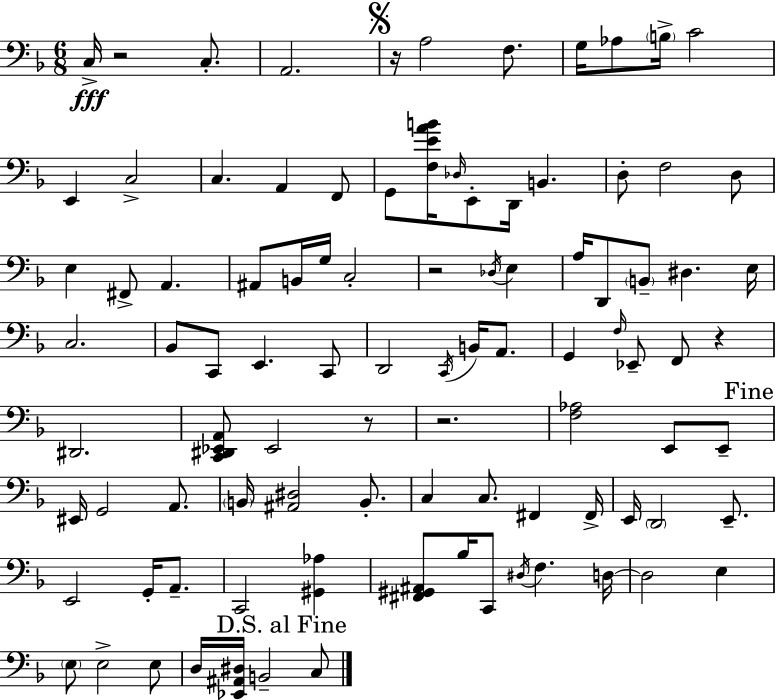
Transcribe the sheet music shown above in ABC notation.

X:1
T:
M:6/8
L:1/8
K:F clef=bass
!fff!!accent!C,/2 z4 .C,3/2 | A,,6 !segno!| z/2 A,4 F,3/2 | G,/2 _A, !accent!=B,/2 C4 |
E,,2 !accent!C,4 | C,3 A,,2 F,, | G,, [F,EA=B]/2 {_D,/2} .E,, =D,,/2 =B,,3 | .D, F,4 D, |
E,2 !accent!^F,, A,,3 | ^A,, =B,,/2 G,/2 .C,4 | z4 {/_D,/2} E,2 | A,/2 D,, !tenuto!=B,, ^D,3 E,/2 |
C,6 | B,, C,, E,,3 C,, | D,,4 {/C,,/2} =B,,/2 A,,3/2 | G,,2 {F,/2} !tenuto!_E,, F,, z2 |
^D,,6 | [C,,^D,,_E,,A,,] _E,,4 z | z6 | [F,_A,]4 E,, !tenuto!E,, "^Fine"|
^E,,/2 G,,4 A,,3/2 | =B,,/2 [^A,,^D,]4 .=B,,3/2 | C,2 C,3/2 ^F,,2 !accent!^F,,/2 | E,,/2 D,,4 !tenuto!E,,3/2 |
E,,4 .G,,/2 !tenuto!A,,3/2 | C,,4 [^G,,_A,]2 | [^F,,^G,,^A,,] B,/2 C,, {/^D,/2} =F,3 =D,/2- | D,4 E,2 |
E, !accent!E,4 E, | D,/2 [_E,,^A,,^D,]/2 !tenuto!=B,,4 C, "^D.S. al Fine"|]